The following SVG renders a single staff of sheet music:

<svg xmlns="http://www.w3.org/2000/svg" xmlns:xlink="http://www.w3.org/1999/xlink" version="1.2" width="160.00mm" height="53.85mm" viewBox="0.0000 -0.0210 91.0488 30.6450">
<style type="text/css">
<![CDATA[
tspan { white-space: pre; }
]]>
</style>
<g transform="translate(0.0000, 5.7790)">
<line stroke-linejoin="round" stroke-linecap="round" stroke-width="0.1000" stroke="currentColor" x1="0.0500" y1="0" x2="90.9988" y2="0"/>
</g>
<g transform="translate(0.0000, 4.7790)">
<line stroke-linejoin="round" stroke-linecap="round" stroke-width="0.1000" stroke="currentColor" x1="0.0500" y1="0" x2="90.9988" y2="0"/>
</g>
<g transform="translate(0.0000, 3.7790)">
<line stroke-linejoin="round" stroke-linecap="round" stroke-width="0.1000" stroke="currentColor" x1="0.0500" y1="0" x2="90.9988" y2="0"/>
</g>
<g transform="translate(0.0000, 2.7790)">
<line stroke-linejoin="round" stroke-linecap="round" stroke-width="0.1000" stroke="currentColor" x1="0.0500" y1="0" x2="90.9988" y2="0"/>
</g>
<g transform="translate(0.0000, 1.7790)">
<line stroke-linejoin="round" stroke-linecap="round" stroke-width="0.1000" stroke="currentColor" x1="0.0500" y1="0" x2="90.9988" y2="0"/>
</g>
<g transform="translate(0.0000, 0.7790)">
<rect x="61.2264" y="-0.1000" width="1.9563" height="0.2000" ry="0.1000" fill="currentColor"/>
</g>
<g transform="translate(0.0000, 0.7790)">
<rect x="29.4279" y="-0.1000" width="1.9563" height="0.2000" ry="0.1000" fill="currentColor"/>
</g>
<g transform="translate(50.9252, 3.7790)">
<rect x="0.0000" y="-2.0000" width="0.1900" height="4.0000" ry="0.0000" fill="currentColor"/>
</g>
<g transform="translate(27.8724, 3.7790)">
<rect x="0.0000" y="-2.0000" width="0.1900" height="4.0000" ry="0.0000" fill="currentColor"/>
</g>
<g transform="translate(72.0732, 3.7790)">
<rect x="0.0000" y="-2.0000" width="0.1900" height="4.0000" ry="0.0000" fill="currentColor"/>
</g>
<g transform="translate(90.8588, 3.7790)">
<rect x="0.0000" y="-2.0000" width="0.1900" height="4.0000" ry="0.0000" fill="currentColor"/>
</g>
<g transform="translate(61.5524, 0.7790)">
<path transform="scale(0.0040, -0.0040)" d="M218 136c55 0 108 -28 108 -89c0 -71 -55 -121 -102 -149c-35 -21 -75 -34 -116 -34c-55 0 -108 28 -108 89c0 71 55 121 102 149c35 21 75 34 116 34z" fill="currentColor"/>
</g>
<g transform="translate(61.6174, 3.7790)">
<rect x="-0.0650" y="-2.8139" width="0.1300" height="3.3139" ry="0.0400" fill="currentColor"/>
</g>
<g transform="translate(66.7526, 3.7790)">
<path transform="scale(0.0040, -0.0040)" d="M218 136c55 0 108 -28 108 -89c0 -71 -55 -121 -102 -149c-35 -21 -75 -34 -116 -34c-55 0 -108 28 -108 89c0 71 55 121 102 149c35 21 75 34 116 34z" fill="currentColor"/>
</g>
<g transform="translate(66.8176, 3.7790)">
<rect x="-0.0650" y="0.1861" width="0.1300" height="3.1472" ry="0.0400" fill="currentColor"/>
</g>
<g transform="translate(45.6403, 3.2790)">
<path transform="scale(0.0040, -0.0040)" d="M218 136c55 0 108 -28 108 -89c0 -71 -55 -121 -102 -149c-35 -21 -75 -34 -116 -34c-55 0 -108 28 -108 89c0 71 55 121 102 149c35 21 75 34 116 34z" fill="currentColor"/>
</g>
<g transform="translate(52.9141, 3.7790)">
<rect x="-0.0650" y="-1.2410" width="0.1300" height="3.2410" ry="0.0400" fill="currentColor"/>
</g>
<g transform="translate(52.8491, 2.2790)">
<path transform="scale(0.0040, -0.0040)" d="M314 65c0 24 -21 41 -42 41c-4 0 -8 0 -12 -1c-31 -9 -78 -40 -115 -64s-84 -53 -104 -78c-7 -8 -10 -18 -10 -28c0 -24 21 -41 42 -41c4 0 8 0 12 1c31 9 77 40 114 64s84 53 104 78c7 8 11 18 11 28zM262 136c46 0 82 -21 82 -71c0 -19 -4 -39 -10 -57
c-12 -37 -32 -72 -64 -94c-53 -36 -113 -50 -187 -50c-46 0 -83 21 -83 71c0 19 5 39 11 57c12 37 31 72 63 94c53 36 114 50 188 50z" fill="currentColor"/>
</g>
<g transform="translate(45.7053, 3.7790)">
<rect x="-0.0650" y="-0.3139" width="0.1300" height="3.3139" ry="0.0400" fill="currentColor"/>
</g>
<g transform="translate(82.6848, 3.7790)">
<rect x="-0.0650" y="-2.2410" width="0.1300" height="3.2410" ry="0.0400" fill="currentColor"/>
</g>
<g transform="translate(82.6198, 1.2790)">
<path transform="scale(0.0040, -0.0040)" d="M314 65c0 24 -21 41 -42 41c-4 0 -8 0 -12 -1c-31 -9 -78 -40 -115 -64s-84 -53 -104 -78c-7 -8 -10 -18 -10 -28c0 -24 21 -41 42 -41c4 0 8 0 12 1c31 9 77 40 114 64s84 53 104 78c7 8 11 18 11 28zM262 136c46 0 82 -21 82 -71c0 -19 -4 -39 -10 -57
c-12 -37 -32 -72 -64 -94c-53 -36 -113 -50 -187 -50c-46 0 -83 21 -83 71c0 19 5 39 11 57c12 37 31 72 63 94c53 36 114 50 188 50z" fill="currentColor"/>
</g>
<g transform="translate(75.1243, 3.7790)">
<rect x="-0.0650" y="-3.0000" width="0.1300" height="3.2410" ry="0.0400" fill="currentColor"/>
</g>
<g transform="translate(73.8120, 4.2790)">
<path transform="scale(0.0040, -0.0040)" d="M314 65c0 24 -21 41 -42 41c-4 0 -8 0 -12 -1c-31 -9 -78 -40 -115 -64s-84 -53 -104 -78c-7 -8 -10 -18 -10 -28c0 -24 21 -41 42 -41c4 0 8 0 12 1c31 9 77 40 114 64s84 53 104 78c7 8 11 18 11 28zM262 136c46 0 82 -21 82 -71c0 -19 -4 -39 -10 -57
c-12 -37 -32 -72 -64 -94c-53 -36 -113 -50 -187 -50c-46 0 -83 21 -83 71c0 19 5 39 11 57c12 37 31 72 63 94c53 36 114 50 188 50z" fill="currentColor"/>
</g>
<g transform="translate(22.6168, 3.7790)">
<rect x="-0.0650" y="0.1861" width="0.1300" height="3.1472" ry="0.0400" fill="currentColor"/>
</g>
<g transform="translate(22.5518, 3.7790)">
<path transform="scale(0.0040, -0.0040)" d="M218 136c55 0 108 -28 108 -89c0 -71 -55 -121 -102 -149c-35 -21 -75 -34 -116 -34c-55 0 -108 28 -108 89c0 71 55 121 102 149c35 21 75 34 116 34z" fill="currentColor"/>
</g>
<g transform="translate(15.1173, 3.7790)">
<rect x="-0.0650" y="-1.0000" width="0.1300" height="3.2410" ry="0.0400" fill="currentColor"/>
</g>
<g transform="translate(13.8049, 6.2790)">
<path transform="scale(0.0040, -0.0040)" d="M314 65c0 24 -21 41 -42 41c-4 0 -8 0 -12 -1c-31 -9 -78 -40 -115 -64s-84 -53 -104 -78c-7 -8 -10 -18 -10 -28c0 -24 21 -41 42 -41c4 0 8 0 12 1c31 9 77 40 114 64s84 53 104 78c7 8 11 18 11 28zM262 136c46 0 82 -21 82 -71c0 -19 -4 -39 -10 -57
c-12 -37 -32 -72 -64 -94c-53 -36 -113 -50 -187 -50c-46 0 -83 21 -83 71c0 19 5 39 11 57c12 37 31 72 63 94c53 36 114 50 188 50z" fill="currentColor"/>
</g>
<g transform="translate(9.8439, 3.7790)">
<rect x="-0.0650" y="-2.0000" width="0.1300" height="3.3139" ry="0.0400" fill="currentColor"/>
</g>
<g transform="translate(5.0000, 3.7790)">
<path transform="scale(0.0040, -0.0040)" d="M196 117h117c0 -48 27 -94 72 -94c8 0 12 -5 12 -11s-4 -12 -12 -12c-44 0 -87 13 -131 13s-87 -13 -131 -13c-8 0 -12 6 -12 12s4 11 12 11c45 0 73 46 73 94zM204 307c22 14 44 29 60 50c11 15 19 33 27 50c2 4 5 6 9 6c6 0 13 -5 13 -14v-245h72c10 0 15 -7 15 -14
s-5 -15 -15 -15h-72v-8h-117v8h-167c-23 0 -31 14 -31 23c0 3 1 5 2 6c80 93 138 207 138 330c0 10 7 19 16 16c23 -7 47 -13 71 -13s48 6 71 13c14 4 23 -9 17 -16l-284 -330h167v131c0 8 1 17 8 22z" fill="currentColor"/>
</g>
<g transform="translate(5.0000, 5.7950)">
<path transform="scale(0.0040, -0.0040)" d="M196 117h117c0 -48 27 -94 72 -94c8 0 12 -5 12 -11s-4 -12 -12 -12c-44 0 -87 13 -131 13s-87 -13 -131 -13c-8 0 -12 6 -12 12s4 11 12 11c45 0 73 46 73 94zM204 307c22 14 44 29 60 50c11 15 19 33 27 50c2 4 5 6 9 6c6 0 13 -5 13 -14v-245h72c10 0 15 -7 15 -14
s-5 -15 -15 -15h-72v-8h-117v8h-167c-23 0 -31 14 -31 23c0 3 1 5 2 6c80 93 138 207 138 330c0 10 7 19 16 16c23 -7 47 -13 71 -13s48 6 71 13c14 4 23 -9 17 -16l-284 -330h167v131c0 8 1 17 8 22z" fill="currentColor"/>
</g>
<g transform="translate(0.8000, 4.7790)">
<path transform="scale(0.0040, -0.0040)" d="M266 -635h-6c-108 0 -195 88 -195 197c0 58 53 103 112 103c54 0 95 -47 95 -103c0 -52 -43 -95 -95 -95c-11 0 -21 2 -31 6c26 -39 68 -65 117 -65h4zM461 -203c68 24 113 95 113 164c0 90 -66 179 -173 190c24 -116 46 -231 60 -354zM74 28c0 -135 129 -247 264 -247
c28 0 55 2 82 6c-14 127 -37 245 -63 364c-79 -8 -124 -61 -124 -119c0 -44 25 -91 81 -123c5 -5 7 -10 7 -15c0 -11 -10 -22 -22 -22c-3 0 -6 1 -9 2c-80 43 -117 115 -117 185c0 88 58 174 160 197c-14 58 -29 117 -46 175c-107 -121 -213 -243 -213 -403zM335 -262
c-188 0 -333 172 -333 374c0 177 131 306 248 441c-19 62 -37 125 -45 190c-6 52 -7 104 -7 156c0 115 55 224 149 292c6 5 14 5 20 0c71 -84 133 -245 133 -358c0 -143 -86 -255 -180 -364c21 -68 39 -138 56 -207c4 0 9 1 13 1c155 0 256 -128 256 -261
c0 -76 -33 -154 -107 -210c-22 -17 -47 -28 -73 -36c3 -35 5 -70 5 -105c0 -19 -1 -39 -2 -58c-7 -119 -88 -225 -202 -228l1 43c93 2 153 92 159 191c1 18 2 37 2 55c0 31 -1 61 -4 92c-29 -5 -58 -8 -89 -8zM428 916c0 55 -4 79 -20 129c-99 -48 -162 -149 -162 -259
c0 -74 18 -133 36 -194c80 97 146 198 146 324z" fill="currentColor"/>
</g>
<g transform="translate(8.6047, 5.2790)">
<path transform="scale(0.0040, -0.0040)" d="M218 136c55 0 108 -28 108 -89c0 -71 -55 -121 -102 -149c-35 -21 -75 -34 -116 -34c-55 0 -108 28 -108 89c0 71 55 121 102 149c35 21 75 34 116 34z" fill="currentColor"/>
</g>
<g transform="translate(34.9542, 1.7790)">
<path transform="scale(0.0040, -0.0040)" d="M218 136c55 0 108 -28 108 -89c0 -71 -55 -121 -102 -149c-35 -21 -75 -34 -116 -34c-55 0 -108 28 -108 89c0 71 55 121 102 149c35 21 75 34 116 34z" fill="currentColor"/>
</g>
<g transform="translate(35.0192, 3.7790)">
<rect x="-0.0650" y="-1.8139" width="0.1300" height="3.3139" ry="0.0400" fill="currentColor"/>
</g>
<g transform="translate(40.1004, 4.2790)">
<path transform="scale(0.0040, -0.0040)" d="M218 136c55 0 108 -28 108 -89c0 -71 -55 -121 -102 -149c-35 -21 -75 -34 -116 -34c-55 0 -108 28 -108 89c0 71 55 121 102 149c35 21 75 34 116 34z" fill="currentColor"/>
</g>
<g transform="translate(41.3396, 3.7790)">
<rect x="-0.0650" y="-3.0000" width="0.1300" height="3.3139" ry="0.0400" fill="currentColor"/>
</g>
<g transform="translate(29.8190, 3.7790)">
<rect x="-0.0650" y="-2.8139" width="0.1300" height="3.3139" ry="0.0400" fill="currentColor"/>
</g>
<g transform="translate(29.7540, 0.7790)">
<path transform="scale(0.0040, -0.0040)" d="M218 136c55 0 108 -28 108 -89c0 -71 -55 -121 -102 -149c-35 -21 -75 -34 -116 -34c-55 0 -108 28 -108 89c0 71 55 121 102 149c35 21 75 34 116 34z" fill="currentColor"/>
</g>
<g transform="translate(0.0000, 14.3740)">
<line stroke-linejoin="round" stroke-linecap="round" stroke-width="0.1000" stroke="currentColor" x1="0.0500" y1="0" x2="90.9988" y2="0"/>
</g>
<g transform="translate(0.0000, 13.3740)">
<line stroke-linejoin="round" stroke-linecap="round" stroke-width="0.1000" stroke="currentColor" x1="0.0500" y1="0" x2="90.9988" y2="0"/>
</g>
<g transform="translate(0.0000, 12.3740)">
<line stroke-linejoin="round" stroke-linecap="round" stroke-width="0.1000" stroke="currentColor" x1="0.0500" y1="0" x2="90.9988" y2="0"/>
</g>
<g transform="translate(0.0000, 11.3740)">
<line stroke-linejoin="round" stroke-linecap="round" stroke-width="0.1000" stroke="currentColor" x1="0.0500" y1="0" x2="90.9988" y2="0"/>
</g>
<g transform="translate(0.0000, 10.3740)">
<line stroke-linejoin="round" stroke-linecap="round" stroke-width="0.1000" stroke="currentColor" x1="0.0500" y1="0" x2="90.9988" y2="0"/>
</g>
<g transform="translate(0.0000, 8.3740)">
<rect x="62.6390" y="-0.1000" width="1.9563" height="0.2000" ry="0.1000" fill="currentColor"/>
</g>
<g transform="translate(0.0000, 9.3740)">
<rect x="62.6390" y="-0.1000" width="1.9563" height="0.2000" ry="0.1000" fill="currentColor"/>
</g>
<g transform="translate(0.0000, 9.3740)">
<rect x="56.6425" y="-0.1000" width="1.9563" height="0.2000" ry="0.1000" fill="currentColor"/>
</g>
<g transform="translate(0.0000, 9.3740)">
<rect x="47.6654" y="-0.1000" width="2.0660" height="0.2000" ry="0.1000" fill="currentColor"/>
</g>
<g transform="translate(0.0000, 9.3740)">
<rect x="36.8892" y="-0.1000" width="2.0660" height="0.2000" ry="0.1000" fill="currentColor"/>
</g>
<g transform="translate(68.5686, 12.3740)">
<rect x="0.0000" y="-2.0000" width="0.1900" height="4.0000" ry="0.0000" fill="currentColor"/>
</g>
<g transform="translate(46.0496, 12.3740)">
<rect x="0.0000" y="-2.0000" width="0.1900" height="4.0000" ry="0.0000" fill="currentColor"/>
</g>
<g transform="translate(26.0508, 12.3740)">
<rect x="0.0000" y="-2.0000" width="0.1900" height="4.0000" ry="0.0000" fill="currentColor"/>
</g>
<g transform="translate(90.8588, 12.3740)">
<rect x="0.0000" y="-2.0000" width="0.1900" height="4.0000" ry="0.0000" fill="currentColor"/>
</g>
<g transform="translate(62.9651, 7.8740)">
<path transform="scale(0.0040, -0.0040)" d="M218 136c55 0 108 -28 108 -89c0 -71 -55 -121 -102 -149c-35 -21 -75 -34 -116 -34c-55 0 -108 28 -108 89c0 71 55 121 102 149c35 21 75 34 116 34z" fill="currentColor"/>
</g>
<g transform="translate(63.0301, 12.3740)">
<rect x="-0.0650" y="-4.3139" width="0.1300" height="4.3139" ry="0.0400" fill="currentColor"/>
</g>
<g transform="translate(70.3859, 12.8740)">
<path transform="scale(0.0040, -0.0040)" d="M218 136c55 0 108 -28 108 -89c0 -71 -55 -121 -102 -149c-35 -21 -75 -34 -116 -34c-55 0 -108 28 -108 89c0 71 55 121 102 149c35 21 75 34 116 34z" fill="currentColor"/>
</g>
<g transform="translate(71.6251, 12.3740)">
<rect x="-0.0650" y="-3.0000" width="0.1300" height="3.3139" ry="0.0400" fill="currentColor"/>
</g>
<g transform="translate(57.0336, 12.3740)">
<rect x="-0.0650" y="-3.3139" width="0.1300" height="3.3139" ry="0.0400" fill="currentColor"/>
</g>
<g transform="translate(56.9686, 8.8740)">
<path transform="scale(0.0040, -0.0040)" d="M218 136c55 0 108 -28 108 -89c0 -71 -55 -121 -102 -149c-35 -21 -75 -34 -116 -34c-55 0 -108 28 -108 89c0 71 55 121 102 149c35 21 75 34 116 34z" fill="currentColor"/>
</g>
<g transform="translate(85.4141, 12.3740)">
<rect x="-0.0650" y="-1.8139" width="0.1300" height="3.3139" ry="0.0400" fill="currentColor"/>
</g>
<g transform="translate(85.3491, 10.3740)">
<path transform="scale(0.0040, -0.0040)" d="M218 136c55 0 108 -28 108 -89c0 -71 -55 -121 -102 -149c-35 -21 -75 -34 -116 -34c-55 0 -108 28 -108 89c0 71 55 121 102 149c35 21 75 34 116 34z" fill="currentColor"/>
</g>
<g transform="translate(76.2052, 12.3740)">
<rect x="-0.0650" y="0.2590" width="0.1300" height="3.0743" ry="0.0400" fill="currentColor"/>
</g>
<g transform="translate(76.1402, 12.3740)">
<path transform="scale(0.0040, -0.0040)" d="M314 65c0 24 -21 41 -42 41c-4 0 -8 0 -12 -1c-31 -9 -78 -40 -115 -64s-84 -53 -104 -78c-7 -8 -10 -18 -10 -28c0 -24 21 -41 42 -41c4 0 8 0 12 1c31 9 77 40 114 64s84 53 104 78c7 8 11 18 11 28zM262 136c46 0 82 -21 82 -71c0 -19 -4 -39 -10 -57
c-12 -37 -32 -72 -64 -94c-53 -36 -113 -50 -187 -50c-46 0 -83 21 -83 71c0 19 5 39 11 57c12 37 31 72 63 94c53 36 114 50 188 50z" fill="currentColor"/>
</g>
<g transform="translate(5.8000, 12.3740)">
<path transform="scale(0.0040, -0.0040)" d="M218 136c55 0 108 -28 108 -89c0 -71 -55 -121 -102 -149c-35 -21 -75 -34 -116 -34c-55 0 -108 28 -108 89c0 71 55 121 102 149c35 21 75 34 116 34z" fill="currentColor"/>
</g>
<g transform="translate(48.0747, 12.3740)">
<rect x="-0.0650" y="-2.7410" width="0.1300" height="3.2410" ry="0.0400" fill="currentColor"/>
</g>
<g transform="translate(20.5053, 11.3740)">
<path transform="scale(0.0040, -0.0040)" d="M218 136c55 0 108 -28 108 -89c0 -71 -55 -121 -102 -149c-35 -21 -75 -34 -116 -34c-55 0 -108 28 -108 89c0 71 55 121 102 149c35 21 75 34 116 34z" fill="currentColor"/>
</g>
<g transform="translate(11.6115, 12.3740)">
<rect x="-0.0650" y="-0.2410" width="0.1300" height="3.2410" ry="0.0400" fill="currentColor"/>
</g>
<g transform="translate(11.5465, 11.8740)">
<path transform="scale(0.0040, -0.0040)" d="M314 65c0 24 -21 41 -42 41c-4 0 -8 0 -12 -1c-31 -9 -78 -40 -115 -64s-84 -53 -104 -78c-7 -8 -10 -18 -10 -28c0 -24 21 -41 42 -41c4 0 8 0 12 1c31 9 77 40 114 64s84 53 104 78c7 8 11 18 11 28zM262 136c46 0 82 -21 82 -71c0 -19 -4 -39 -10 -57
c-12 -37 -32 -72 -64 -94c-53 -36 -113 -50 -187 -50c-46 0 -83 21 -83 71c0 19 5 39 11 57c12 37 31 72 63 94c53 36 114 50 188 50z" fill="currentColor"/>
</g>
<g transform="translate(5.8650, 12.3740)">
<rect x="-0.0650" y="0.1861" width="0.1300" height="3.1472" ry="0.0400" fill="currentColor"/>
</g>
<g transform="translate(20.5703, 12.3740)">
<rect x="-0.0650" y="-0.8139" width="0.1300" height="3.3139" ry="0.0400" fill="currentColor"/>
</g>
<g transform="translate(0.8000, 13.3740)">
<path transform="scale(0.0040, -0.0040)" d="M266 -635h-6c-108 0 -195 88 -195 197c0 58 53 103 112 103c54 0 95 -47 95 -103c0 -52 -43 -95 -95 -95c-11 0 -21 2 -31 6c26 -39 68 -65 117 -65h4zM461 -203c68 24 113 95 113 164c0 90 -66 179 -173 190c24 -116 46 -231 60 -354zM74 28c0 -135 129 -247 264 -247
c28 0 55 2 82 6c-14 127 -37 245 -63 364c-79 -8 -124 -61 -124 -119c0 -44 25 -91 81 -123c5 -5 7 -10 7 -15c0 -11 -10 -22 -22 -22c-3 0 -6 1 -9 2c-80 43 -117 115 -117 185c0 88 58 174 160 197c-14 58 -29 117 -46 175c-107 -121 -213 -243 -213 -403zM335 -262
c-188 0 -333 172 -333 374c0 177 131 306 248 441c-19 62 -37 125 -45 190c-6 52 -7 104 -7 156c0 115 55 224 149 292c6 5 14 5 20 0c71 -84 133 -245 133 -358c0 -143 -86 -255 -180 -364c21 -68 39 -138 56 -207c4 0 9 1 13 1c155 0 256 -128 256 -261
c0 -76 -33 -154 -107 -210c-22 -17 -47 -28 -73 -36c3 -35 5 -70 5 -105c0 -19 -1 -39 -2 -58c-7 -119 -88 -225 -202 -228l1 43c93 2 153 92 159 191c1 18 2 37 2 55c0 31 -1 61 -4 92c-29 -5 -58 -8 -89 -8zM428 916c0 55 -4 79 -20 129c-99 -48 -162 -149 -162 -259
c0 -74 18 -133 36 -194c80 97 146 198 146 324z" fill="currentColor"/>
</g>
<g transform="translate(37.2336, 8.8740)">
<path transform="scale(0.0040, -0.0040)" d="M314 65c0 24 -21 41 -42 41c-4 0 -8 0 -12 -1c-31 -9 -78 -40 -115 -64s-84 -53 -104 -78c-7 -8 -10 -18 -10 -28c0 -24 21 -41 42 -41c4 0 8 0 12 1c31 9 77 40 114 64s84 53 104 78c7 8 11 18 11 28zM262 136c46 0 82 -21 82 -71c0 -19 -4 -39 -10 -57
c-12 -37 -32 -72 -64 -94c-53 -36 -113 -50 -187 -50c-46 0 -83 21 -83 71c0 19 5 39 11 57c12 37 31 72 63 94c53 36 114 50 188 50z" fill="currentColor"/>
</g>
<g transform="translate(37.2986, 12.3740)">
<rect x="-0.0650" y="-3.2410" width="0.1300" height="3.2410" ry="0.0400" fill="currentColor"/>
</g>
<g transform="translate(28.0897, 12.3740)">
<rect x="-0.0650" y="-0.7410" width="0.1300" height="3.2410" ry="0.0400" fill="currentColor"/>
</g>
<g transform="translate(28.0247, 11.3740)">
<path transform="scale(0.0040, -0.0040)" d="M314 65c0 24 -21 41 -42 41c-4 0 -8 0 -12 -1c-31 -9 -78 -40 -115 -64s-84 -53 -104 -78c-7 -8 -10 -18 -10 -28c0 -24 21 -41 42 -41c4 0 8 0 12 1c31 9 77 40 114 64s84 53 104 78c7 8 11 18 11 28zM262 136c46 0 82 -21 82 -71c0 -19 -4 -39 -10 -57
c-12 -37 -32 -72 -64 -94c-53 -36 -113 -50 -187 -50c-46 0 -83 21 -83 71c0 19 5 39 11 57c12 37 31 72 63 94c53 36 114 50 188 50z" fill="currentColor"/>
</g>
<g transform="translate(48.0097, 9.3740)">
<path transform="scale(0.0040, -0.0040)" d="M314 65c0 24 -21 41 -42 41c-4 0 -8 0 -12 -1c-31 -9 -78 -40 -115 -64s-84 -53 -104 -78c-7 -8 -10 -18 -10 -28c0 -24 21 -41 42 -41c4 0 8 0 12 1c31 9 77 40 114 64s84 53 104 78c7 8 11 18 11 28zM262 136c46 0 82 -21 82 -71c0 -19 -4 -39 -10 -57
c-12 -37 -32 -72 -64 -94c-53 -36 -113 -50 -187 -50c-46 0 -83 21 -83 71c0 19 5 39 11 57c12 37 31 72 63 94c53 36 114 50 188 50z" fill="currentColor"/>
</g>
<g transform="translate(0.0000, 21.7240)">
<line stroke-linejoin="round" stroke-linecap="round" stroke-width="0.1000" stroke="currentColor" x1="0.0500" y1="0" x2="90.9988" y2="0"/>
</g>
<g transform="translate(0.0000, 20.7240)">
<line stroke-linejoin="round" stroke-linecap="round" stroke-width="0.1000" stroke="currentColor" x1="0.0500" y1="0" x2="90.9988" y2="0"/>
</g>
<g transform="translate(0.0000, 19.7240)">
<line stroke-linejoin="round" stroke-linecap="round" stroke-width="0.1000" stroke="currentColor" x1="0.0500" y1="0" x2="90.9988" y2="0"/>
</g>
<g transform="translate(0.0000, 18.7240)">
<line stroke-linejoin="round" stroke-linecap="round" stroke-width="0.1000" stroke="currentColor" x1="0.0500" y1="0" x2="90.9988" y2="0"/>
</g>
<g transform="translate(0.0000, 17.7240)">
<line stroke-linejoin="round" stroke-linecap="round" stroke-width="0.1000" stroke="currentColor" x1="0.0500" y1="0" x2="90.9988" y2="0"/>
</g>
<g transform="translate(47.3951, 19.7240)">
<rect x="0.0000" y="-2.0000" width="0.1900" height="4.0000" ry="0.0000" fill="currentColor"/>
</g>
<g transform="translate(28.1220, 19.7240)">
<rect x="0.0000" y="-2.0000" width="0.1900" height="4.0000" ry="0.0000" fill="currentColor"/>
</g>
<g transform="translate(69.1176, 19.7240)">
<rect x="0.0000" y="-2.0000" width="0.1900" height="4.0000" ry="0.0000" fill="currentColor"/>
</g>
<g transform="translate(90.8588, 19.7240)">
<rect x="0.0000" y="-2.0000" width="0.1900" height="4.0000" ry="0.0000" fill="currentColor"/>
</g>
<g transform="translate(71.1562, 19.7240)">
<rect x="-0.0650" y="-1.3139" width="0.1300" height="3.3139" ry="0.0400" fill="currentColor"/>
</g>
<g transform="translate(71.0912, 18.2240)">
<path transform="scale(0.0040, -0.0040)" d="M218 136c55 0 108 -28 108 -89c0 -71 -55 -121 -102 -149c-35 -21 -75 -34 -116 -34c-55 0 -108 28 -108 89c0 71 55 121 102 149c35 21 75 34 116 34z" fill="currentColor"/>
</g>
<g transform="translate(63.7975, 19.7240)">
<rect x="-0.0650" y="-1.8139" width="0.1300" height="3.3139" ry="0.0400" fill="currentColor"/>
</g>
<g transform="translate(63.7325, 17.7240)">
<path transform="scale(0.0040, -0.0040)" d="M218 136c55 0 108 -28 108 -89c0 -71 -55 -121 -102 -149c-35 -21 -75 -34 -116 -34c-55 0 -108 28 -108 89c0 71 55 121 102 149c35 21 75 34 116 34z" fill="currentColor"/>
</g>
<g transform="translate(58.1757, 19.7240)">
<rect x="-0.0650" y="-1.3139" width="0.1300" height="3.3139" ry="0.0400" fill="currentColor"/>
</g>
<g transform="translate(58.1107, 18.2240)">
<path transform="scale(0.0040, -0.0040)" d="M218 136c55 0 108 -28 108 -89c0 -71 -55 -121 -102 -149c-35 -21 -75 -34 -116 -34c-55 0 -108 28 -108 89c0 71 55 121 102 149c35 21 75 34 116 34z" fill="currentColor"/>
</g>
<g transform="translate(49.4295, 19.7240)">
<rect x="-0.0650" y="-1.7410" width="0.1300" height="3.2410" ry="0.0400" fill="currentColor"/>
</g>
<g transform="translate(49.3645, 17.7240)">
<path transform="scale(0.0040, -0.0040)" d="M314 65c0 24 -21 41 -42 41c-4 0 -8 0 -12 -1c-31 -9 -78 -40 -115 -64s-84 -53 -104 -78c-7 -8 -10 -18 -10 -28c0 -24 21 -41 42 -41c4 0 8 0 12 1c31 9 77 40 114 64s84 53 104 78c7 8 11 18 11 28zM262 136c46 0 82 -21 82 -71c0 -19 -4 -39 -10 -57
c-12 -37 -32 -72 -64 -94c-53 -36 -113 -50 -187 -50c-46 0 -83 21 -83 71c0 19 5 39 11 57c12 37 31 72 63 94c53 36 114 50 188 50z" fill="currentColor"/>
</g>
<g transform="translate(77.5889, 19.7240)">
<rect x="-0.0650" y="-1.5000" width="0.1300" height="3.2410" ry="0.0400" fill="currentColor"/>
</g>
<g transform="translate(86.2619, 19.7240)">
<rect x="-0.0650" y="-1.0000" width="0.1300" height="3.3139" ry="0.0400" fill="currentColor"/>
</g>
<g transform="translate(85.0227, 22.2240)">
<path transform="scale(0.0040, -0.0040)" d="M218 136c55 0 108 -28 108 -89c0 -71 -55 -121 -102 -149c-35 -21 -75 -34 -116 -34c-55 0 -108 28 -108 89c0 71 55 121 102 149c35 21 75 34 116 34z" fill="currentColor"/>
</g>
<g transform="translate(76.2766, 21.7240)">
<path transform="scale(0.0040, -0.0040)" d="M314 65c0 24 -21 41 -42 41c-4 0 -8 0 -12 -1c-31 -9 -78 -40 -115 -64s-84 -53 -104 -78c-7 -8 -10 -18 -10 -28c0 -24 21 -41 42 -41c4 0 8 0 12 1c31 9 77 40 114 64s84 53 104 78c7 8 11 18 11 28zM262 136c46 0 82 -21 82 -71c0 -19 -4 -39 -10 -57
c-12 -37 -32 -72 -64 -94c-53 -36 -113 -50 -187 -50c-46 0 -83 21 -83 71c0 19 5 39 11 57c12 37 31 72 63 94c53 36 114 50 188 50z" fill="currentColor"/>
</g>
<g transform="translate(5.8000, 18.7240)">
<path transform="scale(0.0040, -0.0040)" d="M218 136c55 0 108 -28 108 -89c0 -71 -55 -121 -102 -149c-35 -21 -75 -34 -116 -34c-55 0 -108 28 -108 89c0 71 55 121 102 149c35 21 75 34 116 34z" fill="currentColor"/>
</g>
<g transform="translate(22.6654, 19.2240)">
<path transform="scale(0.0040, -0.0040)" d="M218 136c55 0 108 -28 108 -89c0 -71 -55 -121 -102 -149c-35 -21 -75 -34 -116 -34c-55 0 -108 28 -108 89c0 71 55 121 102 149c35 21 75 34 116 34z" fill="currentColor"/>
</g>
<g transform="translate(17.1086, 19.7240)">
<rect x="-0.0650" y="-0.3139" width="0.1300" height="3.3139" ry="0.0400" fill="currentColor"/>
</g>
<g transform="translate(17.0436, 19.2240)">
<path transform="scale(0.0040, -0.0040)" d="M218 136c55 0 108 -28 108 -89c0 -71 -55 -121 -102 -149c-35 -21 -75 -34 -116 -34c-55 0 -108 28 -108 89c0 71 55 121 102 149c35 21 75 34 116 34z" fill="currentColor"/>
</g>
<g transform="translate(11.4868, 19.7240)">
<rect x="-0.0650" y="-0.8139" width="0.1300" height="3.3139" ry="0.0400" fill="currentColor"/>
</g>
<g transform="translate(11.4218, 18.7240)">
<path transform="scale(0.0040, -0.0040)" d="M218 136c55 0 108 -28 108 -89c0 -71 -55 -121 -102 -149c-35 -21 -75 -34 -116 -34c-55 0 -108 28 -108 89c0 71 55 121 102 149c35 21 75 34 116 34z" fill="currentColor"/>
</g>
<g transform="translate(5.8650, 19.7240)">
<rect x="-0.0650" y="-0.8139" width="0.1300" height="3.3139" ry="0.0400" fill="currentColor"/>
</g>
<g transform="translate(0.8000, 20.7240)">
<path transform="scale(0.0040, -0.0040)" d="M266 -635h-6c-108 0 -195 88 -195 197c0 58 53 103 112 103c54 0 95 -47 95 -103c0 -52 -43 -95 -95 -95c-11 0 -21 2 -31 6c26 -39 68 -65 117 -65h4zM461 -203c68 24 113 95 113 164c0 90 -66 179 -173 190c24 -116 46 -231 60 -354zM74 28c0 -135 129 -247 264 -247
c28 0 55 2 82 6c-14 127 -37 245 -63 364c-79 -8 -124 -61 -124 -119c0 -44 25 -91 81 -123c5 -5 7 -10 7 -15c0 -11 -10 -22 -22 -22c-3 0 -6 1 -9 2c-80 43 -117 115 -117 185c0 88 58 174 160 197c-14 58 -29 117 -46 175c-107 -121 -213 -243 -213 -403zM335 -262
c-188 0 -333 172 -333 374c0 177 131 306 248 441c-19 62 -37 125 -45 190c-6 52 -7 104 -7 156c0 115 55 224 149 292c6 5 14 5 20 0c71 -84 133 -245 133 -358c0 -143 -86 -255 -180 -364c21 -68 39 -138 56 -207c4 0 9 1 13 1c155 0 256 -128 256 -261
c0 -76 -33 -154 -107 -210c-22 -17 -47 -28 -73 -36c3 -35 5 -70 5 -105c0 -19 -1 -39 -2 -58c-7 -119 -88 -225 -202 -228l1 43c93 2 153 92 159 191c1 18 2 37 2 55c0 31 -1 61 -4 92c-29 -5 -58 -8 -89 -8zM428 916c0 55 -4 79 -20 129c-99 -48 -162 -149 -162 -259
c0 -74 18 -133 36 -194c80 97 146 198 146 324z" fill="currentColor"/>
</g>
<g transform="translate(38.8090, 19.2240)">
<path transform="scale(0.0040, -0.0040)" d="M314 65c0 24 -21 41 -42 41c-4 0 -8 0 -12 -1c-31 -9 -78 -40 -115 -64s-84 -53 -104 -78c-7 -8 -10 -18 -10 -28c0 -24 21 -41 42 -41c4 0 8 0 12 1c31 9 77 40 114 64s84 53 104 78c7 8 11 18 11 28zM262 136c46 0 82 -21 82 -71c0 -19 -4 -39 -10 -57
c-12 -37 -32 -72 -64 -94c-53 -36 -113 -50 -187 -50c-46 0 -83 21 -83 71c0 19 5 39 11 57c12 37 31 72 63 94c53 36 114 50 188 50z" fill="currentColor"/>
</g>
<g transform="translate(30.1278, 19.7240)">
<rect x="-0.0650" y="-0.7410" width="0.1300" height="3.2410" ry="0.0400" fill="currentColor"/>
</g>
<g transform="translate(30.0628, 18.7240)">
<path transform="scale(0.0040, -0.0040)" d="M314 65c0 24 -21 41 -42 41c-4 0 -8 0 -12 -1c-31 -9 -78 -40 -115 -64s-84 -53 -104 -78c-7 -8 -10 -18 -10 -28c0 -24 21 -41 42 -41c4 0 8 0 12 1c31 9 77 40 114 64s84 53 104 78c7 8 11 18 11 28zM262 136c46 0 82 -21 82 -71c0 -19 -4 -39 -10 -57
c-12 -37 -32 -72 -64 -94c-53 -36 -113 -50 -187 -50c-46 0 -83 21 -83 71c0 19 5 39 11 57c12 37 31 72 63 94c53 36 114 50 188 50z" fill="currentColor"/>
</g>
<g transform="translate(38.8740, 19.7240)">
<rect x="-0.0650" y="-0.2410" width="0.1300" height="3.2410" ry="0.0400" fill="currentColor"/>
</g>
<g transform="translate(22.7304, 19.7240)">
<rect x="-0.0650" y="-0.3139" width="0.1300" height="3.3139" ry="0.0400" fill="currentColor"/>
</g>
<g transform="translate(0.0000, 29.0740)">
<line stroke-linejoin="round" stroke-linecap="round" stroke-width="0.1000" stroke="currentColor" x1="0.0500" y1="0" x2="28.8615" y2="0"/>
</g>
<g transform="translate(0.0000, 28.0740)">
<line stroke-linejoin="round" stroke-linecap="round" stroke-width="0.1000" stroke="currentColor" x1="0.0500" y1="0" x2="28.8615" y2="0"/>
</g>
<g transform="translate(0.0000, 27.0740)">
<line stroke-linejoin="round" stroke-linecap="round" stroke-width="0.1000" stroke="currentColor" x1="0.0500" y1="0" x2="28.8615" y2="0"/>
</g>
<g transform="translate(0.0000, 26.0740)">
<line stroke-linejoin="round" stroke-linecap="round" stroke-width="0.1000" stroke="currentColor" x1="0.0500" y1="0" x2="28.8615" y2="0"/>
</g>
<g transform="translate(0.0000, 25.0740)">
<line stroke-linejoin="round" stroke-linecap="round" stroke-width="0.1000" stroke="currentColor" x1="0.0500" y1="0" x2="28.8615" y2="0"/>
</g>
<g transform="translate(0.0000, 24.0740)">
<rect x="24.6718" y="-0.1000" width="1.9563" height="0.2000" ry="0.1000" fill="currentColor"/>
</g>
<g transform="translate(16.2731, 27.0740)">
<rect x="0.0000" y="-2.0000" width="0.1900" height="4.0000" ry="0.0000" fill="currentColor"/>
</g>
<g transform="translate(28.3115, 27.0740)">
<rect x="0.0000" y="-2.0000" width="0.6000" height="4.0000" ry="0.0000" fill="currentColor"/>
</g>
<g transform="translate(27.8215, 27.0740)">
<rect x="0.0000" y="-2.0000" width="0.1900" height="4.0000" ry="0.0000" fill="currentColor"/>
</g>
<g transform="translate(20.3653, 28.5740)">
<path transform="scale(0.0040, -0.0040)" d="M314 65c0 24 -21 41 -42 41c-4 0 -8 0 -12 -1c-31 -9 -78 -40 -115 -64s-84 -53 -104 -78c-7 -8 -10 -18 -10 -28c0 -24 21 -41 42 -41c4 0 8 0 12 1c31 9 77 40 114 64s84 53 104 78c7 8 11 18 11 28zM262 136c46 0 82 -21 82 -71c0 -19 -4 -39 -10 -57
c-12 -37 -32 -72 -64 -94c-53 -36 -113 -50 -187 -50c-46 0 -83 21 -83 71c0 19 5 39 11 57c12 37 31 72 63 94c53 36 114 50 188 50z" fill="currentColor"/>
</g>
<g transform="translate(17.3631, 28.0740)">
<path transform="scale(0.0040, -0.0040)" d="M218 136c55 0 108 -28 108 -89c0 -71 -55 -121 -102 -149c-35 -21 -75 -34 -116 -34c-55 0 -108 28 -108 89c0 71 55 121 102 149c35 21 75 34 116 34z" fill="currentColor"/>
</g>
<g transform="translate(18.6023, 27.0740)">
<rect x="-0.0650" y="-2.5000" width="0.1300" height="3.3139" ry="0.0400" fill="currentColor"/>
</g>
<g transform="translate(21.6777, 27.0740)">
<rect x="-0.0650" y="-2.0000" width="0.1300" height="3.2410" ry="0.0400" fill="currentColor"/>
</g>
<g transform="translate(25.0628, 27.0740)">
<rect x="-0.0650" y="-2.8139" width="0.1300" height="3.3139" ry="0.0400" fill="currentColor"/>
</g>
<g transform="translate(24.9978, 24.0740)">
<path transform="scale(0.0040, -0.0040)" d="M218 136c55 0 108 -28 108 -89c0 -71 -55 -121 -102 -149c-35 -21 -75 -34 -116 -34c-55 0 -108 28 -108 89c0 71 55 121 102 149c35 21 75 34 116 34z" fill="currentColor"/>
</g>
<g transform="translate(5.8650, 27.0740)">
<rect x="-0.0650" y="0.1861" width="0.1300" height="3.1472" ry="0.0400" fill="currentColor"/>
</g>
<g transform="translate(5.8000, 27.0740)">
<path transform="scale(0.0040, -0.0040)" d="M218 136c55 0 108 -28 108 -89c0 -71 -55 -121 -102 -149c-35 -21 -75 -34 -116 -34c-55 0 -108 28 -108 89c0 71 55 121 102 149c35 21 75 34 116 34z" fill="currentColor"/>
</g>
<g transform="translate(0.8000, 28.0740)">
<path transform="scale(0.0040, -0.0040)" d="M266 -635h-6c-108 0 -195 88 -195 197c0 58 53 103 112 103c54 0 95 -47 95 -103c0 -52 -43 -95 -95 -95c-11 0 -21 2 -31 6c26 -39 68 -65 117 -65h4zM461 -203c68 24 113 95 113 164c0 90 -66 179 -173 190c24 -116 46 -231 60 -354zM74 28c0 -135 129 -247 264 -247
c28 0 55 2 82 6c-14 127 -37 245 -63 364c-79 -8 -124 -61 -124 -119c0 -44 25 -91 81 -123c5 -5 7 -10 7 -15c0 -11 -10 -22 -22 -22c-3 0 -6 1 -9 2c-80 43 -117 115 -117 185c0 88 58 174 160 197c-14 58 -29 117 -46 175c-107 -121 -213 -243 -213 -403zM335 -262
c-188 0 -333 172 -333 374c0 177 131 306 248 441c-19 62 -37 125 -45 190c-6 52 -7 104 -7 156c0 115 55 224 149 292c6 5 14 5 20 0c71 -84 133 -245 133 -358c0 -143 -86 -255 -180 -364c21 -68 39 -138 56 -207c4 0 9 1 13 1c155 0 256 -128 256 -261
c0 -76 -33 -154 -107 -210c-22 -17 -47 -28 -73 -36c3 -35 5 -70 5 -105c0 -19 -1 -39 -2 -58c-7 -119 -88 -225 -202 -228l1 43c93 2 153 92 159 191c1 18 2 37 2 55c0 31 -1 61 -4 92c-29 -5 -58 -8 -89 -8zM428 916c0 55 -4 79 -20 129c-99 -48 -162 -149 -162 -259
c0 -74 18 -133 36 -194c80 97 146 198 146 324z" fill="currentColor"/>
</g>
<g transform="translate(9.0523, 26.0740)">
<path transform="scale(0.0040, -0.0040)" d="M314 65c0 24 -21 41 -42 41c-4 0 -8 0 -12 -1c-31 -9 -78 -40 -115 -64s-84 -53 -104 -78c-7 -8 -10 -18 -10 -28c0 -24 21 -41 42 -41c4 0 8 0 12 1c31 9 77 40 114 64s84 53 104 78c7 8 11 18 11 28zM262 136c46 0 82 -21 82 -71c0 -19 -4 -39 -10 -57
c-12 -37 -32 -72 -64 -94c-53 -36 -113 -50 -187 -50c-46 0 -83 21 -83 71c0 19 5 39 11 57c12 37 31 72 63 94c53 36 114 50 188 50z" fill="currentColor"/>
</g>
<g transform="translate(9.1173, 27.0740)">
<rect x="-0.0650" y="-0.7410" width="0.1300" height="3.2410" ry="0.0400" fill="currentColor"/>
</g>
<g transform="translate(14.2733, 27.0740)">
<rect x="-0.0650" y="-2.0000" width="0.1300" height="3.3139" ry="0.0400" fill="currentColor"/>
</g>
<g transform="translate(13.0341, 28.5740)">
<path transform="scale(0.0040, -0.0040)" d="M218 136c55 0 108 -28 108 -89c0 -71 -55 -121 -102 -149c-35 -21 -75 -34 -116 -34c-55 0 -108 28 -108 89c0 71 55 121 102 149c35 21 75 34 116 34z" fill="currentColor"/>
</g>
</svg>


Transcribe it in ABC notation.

X:1
T:
M:4/4
L:1/8
K:C
F2 D4 B2 | a2 f2 A2 c2 | e4 a2 B2 | A4 g4 |
B2 c4 d2 | d4 b4 | a4 b2 d'2 | A2 B4 f2 |
d2 d2 c2 c2 | d4 c4 | f4 e2 f2 | e2 E4 D2 |
B2 d4 F2 | G2 F4 a2 |]